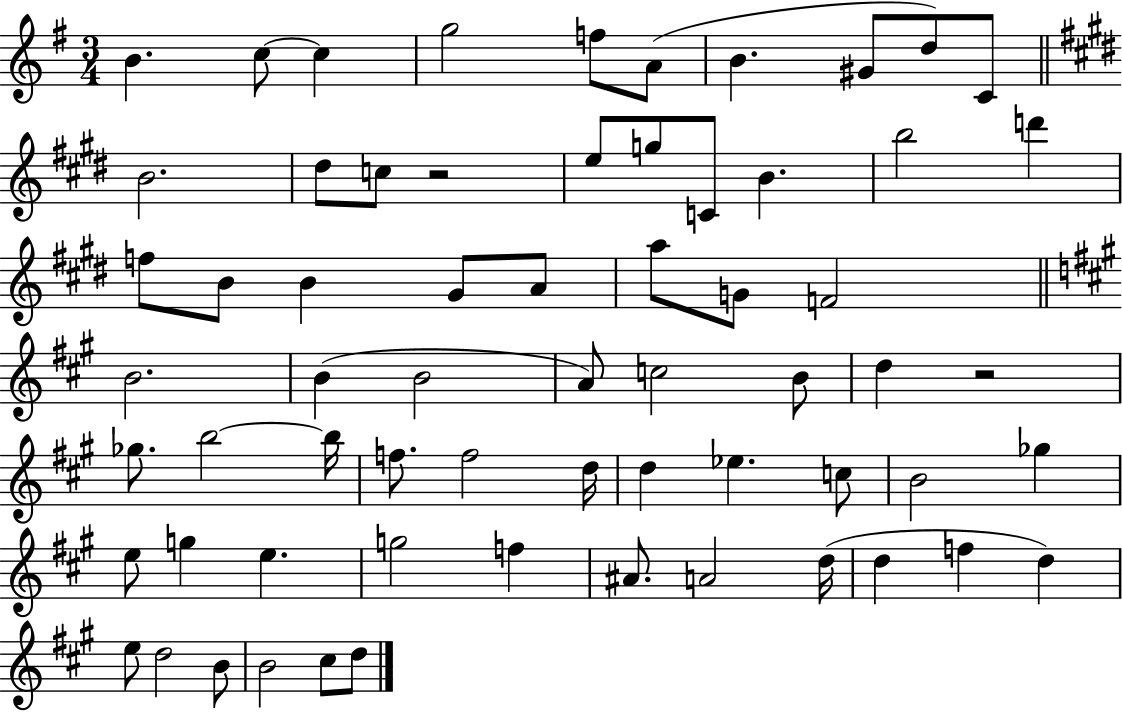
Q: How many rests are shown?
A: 2